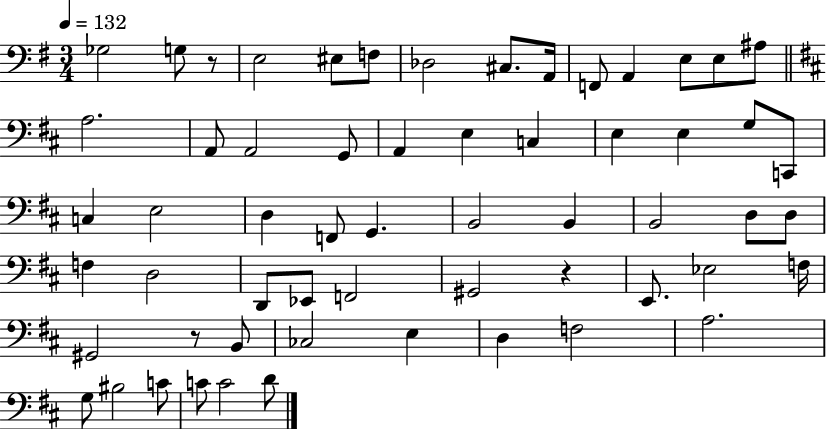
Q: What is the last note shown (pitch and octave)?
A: D4